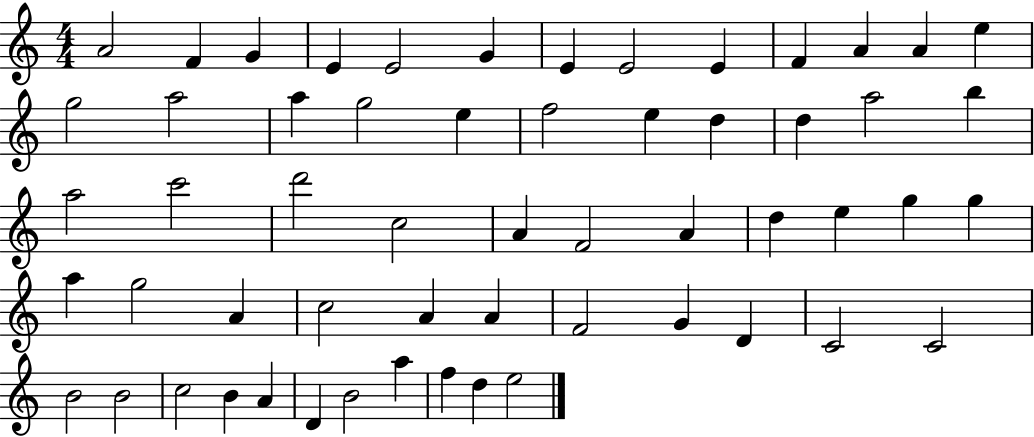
A4/h F4/q G4/q E4/q E4/h G4/q E4/q E4/h E4/q F4/q A4/q A4/q E5/q G5/h A5/h A5/q G5/h E5/q F5/h E5/q D5/q D5/q A5/h B5/q A5/h C6/h D6/h C5/h A4/q F4/h A4/q D5/q E5/q G5/q G5/q A5/q G5/h A4/q C5/h A4/q A4/q F4/h G4/q D4/q C4/h C4/h B4/h B4/h C5/h B4/q A4/q D4/q B4/h A5/q F5/q D5/q E5/h